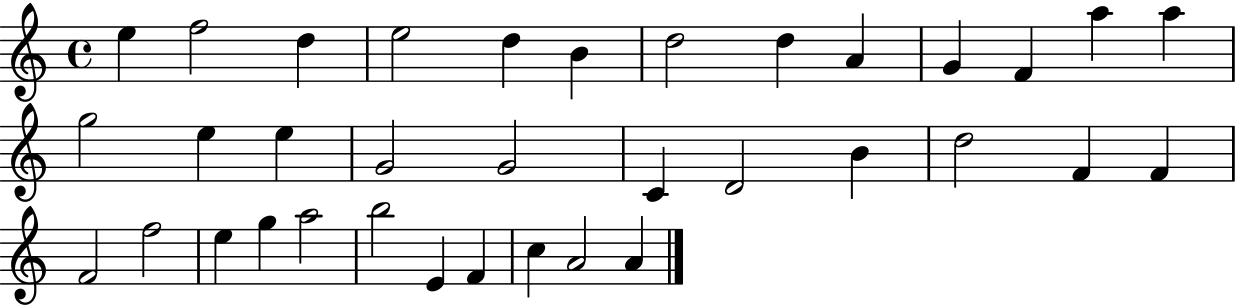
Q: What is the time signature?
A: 4/4